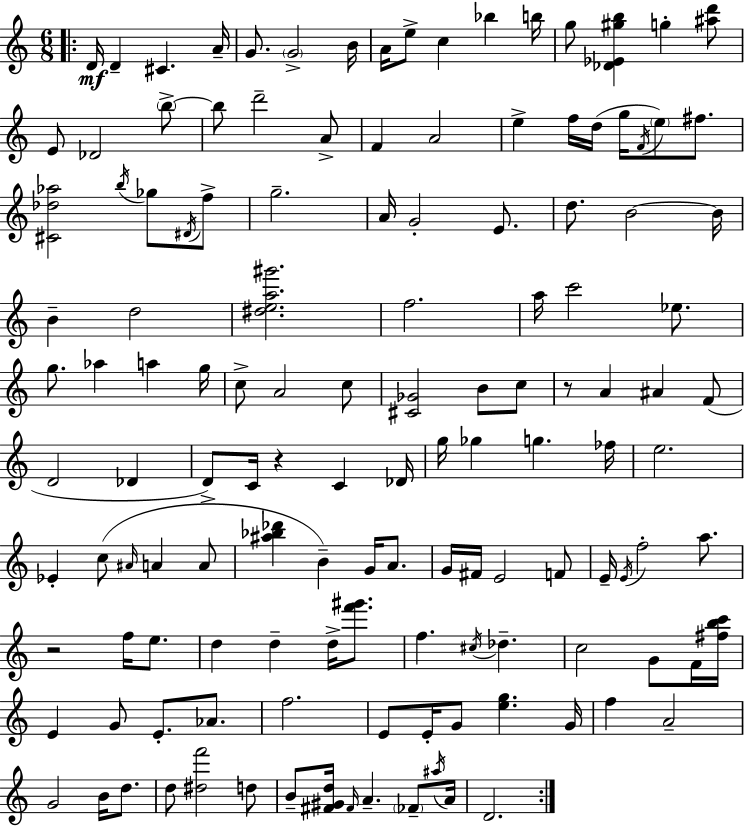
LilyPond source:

{
  \clef treble
  \numericTimeSignature
  \time 6/8
  \key a \minor
  \repeat volta 2 { \bar ".|:" d'16\mf d'4-- cis'4. a'16-- | g'8. \parenthesize g'2-> b'16 | a'16 e''8-> c''4 bes''4 b''16 | g''8 <des' ees' gis'' b''>4 g''4-. <ais'' d'''>8 | \break e'8 des'2 \parenthesize b''8->~ | b''8 d'''2-- a'8-> | f'4 a'2 | e''4-> f''16 d''16( g''16 \acciaccatura { f'16 } \parenthesize e''8) fis''8. | \break <cis' des'' aes''>2 \acciaccatura { b''16 } ges''8 \acciaccatura { dis'16 } f''8-> | g''2.-- | a'16 g'2-. e'8. | d''8. b'2~ b'16 | \break b'4-- d''2 | <dis'' e'' a'' gis'''>2. | f''2. | a''16 c'''2 ees''8. | \break g''8. aes''4 a''4 g''16 | c''8-> a'2 c''8 | <cis' ges'>2 b'8 c''8 | r8 a'4 ais'4 f'8( | \break d'2 des'4 | d'8->) c'16 r4 c'4 des'16 | g''16 ges''4 g''4. fes''16 | e''2. | \break ees'4-. c''8( \grace { ais'16 } a'4 a'8 | <ais'' bes'' des'''>4 b'4--) g'16 a'8. | g'16 fis'16 e'2 f'8 | e'16-- \acciaccatura { e'16 } f''2-. a''8. | \break r2 f''16 e''8. | d''4 d''4-- d''16-> <f''' gis'''>8. | f''4. \acciaccatura { cis''16 } des''4.-- | c''2 g'8 f'16 <fis'' b'' c'''>16 | \break e'4 g'8 e'8.-. aes'8. | f''2. | e'8 e'16-. g'8 <e'' g''>4. g'16 | f''4 a'2-- | \break g'2 b'16 d''8. | d''8 <dis'' f'''>2 d''8 | b'8-- <fis' gis' d''>16 \grace { fis'16 } a'4.-- \parenthesize fes'8-- \acciaccatura { ais''16 } a'16 | d'2. | \break }
}